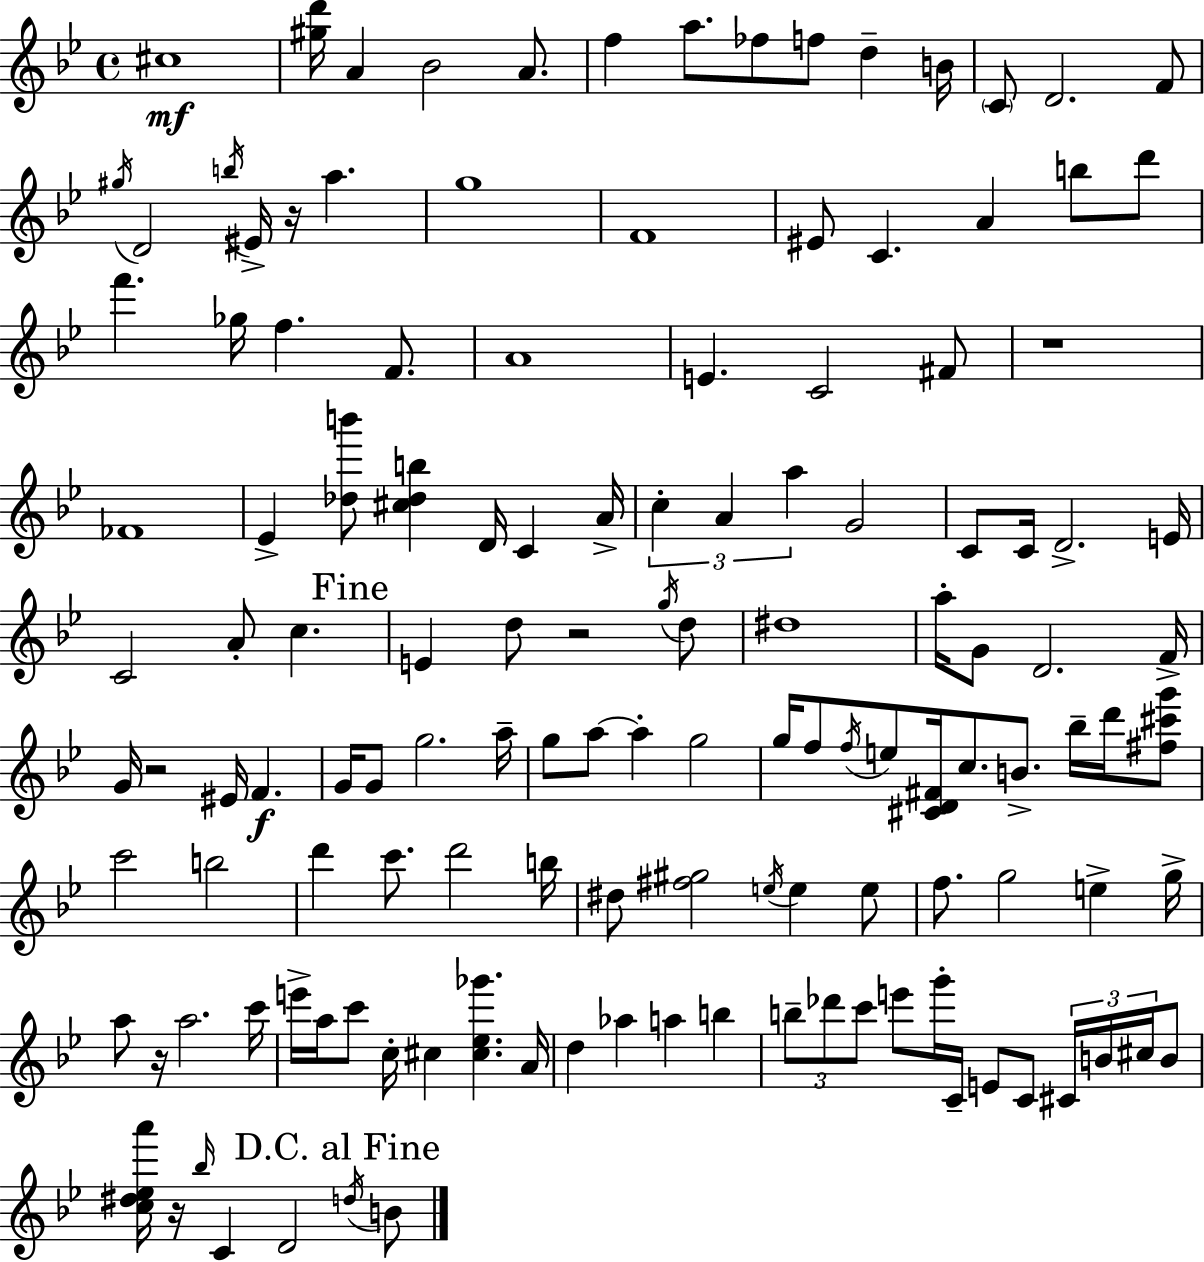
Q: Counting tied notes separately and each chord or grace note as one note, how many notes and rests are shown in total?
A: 135